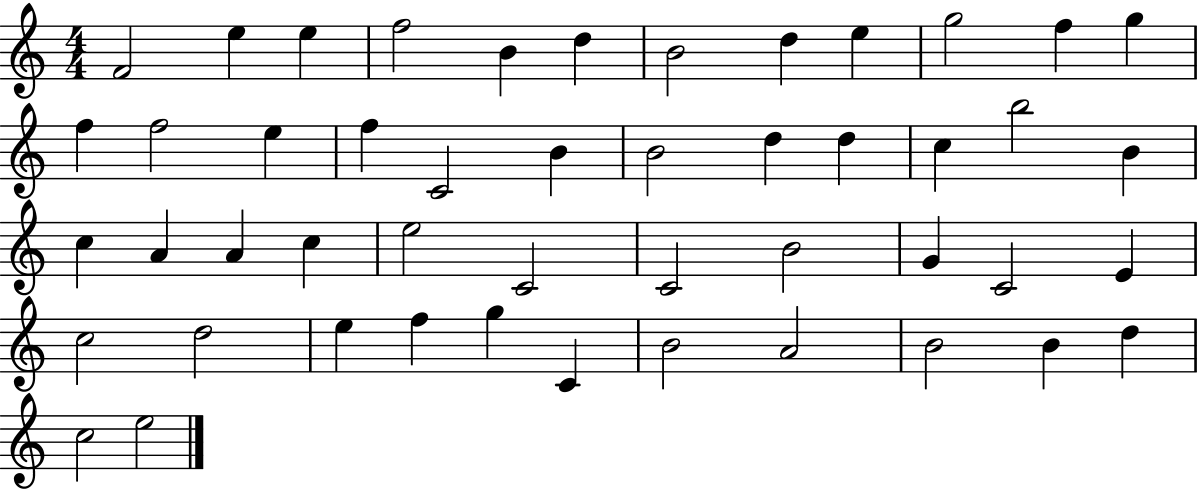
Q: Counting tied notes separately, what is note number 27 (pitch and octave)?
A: A4